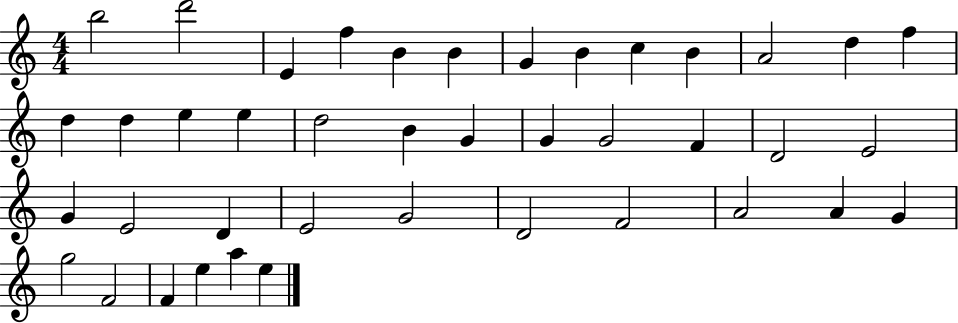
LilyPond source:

{
  \clef treble
  \numericTimeSignature
  \time 4/4
  \key c \major
  b''2 d'''2 | e'4 f''4 b'4 b'4 | g'4 b'4 c''4 b'4 | a'2 d''4 f''4 | \break d''4 d''4 e''4 e''4 | d''2 b'4 g'4 | g'4 g'2 f'4 | d'2 e'2 | \break g'4 e'2 d'4 | e'2 g'2 | d'2 f'2 | a'2 a'4 g'4 | \break g''2 f'2 | f'4 e''4 a''4 e''4 | \bar "|."
}